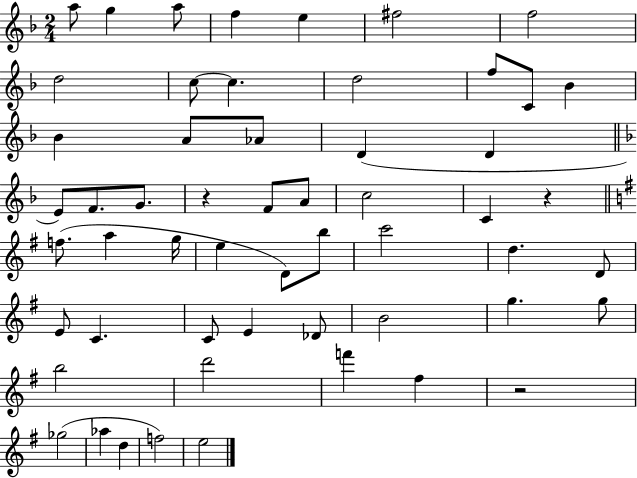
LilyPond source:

{
  \clef treble
  \numericTimeSignature
  \time 2/4
  \key f \major
  a''8 g''4 a''8 | f''4 e''4 | fis''2 | f''2 | \break d''2 | c''8~ c''4. | d''2 | f''8 c'8 bes'4 | \break bes'4 a'8 aes'8 | d'4( d'4 | \bar "||" \break \key f \major e'8) f'8. g'8. | r4 f'8 a'8 | c''2 | c'4 r4 | \break \bar "||" \break \key g \major f''8.( a''4 g''16 | e''4 d'8) b''8 | c'''2 | d''4. d'8 | \break e'8 c'4. | c'8 e'4 des'8 | b'2 | g''4. g''8 | \break b''2 | d'''2 | f'''4 fis''4 | r2 | \break ges''2( | aes''4 d''4 | f''2) | e''2 | \break \bar "|."
}